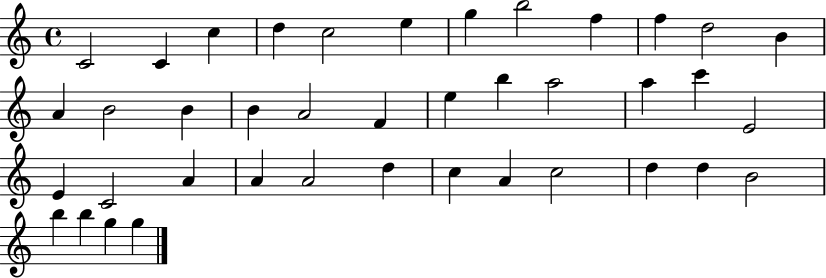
C4/h C4/q C5/q D5/q C5/h E5/q G5/q B5/h F5/q F5/q D5/h B4/q A4/q B4/h B4/q B4/q A4/h F4/q E5/q B5/q A5/h A5/q C6/q E4/h E4/q C4/h A4/q A4/q A4/h D5/q C5/q A4/q C5/h D5/q D5/q B4/h B5/q B5/q G5/q G5/q